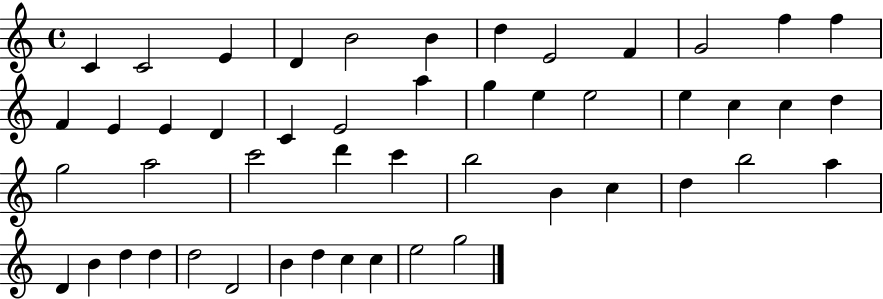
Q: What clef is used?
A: treble